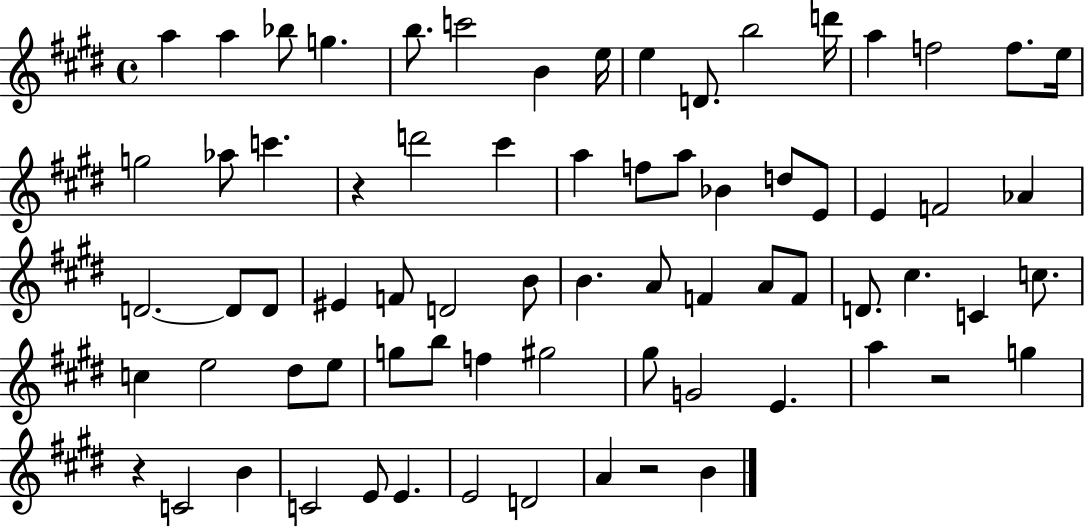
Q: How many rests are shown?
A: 4